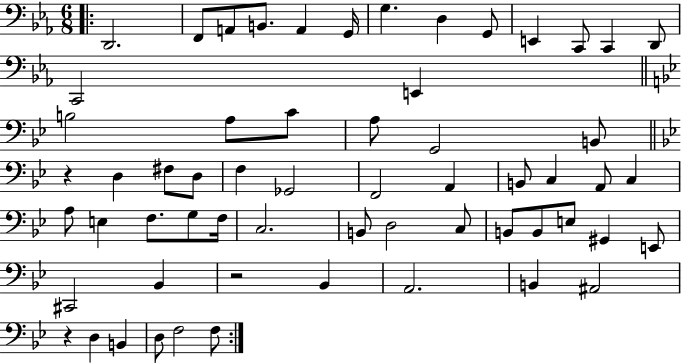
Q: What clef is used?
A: bass